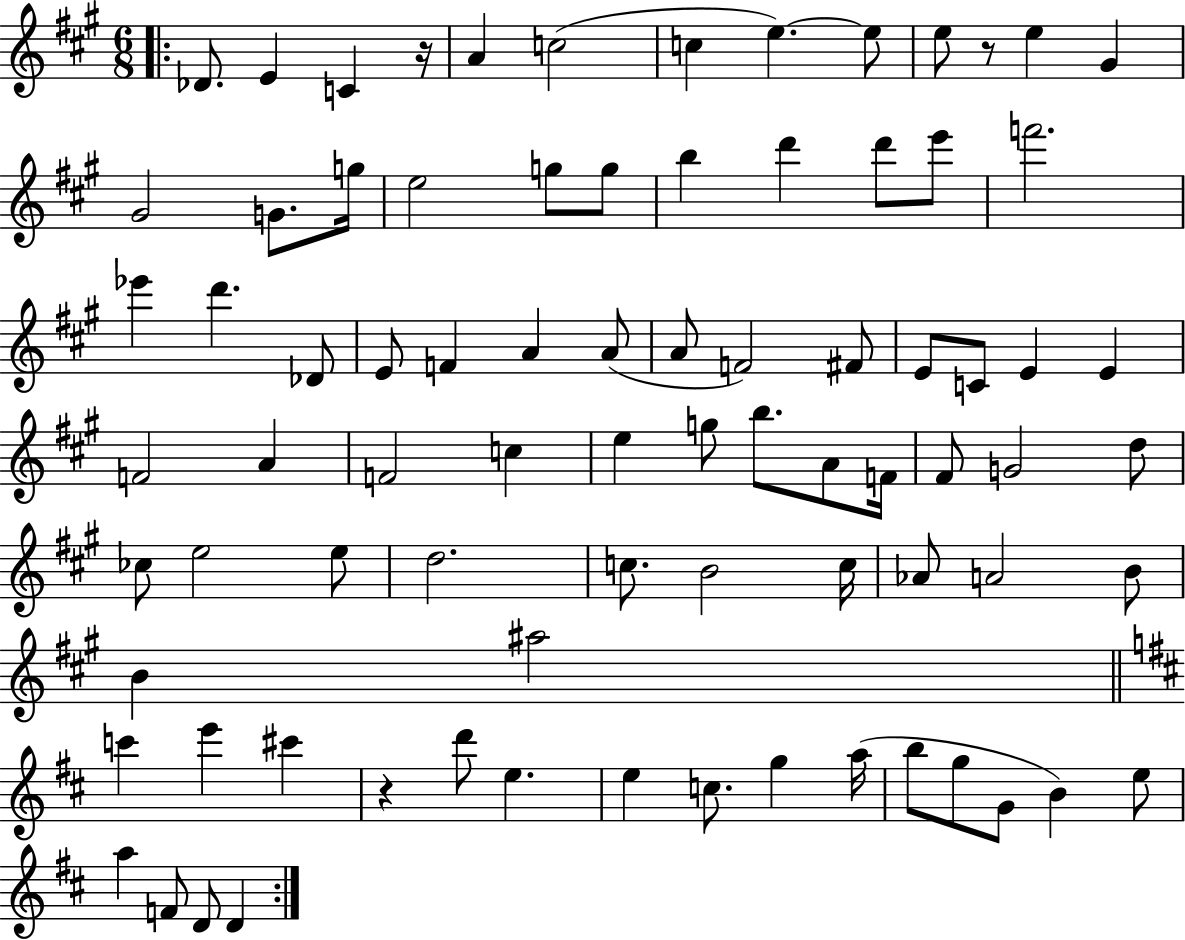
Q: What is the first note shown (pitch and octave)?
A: Db4